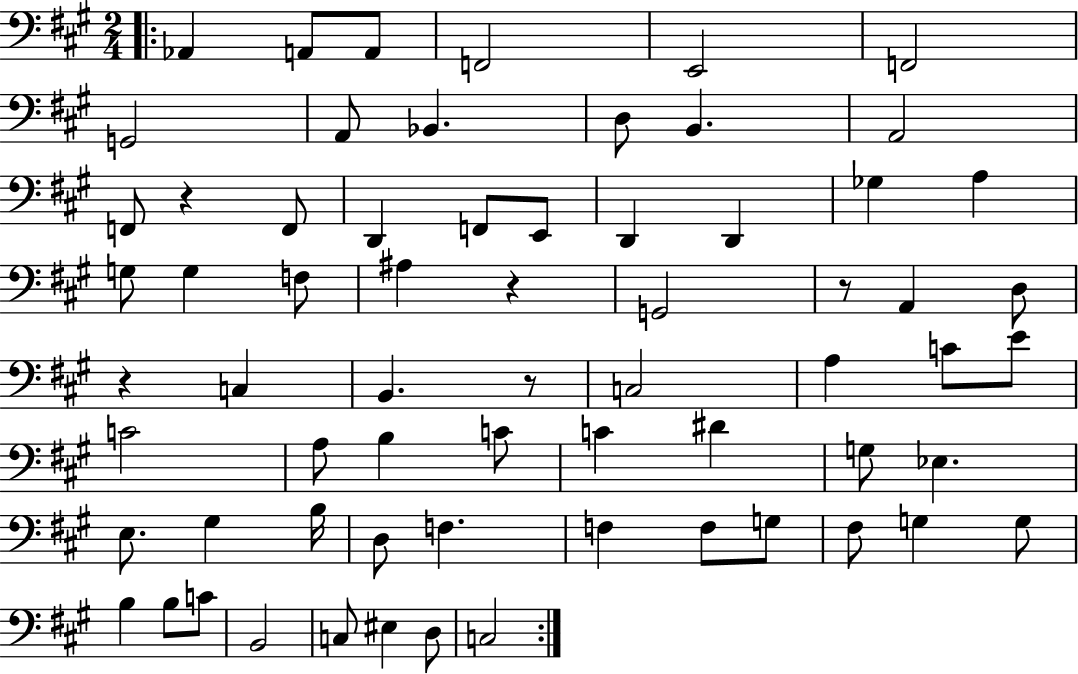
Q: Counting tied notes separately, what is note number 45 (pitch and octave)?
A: B3